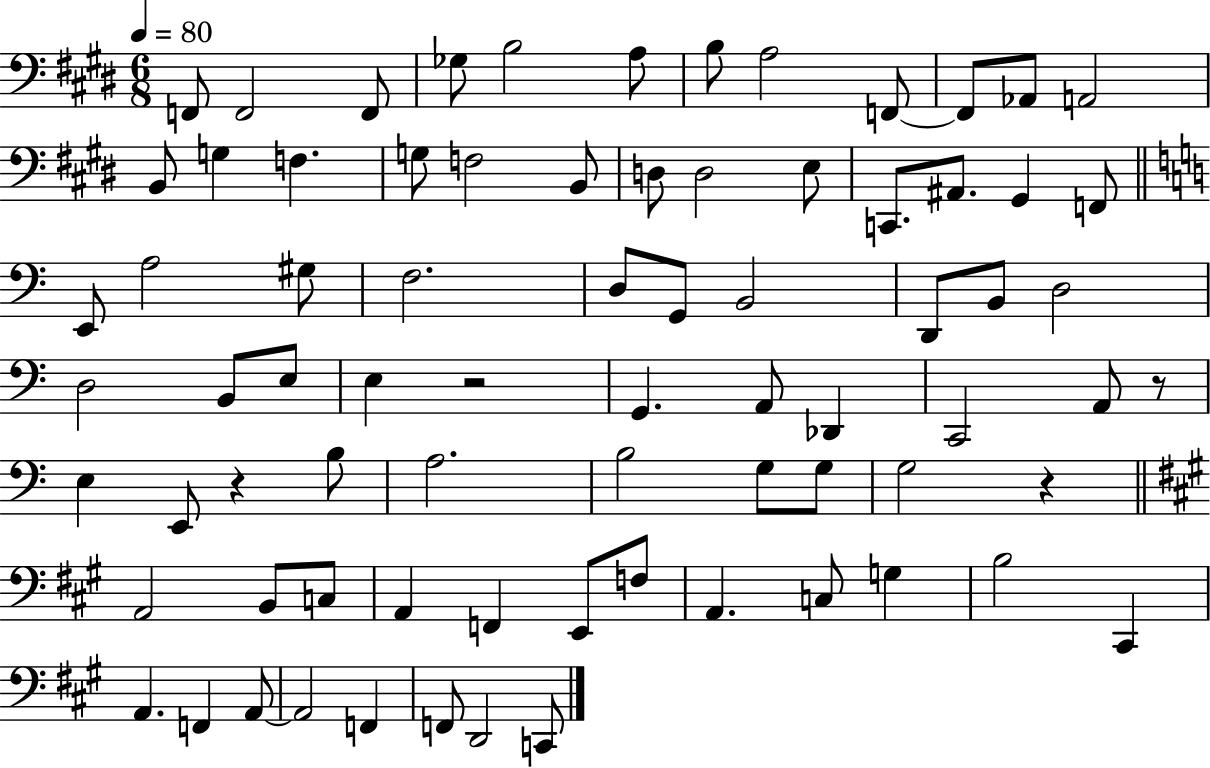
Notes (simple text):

F2/e F2/h F2/e Gb3/e B3/h A3/e B3/e A3/h F2/e F2/e Ab2/e A2/h B2/e G3/q F3/q. G3/e F3/h B2/e D3/e D3/h E3/e C2/e. A#2/e. G#2/q F2/e E2/e A3/h G#3/e F3/h. D3/e G2/e B2/h D2/e B2/e D3/h D3/h B2/e E3/e E3/q R/h G2/q. A2/e Db2/q C2/h A2/e R/e E3/q E2/e R/q B3/e A3/h. B3/h G3/e G3/e G3/h R/q A2/h B2/e C3/e A2/q F2/q E2/e F3/e A2/q. C3/e G3/q B3/h C#2/q A2/q. F2/q A2/e A2/h F2/q F2/e D2/h C2/e